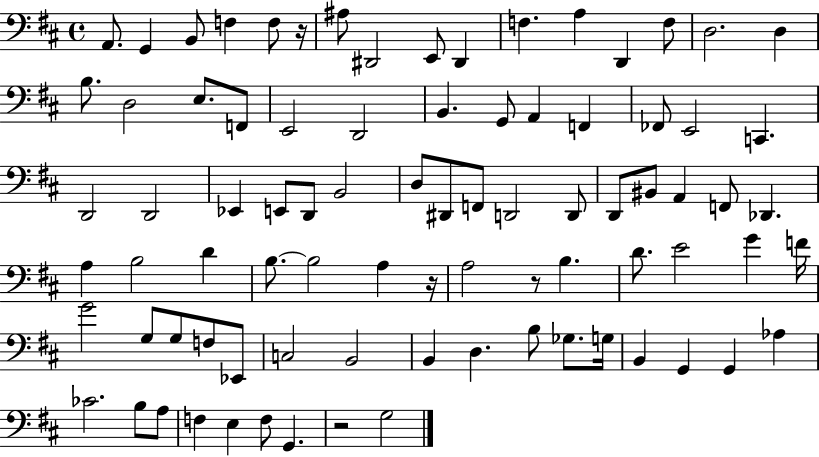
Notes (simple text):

A2/e. G2/q B2/e F3/q F3/e R/s A#3/e D#2/h E2/e D#2/q F3/q. A3/q D2/q F3/e D3/h. D3/q B3/e. D3/h E3/e. F2/e E2/h D2/h B2/q. G2/e A2/q F2/q Fb2/e E2/h C2/q. D2/h D2/h Eb2/q E2/e D2/e B2/h D3/e D#2/e F2/e D2/h D2/e D2/e B#2/e A2/q F2/e Db2/q. A3/q B3/h D4/q B3/e. B3/h A3/q R/s A3/h R/e B3/q. D4/e. E4/h G4/q F4/s G4/h G3/e G3/e F3/e Eb2/e C3/h B2/h B2/q D3/q. B3/e Gb3/e. G3/s B2/q G2/q G2/q Ab3/q Cb4/h. B3/e A3/e F3/q E3/q F3/e G2/q. R/h G3/h